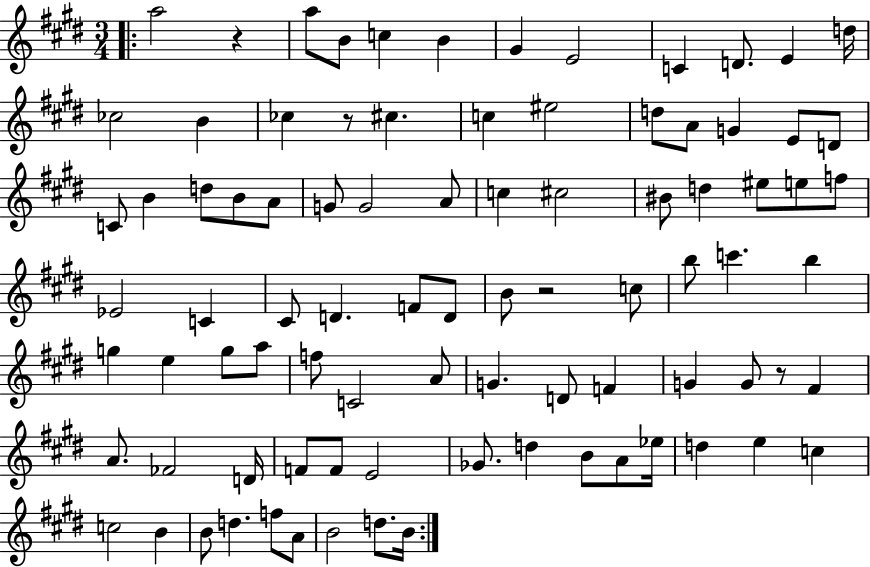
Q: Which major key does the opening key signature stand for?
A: E major